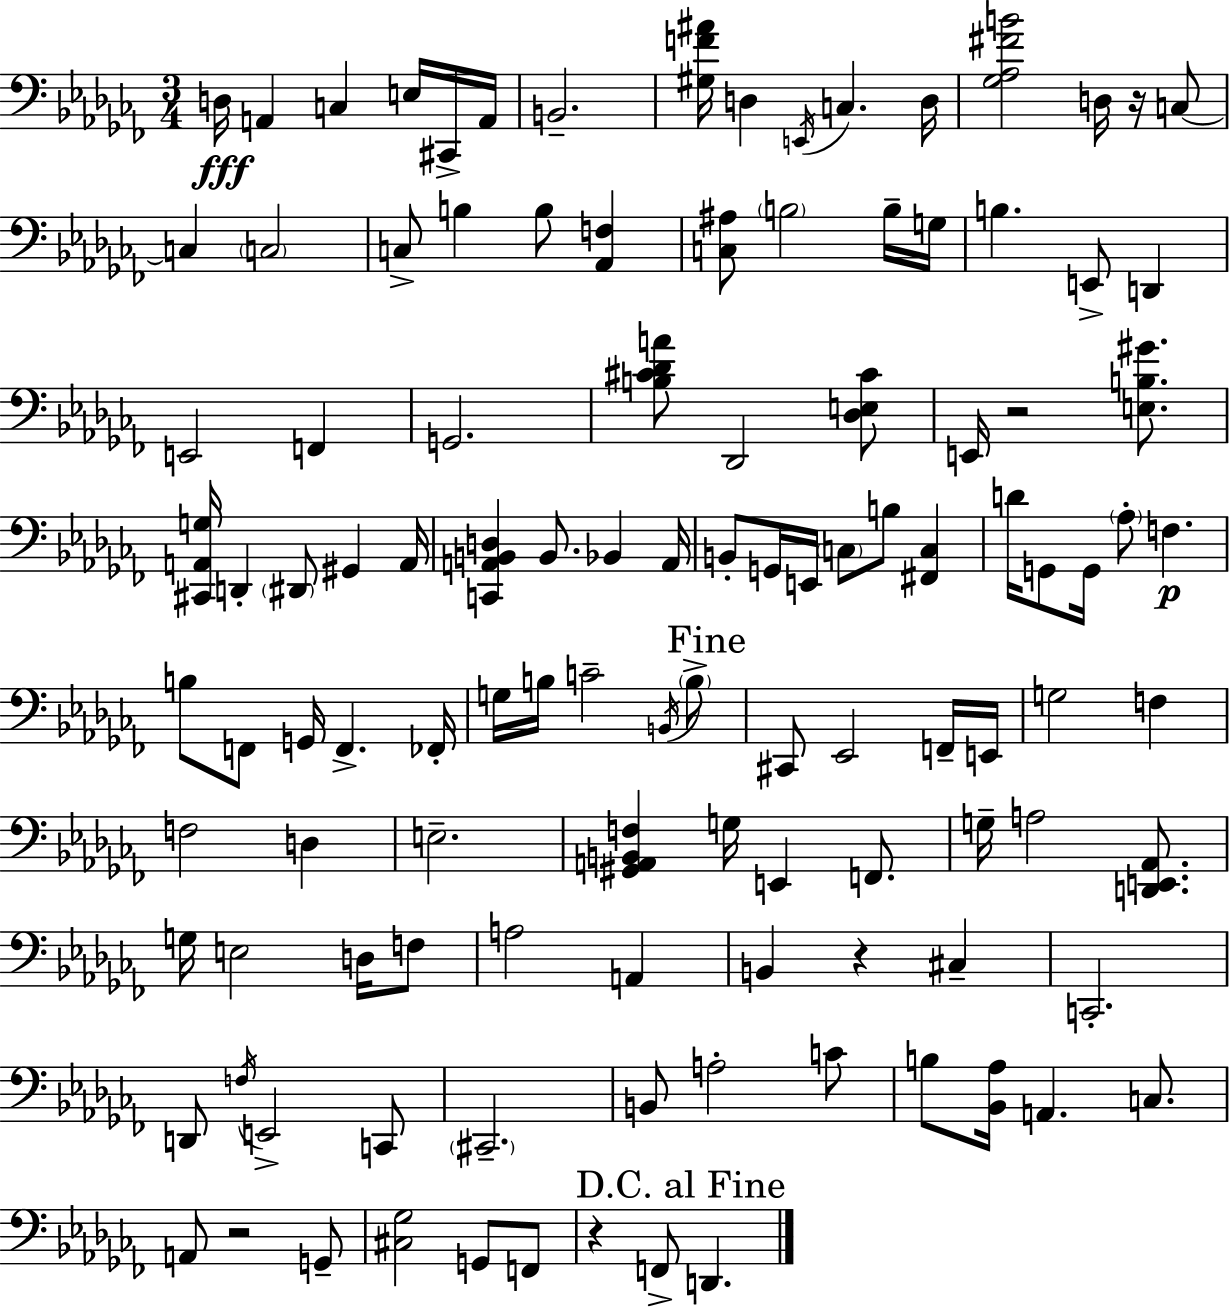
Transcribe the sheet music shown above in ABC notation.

X:1
T:
M:3/4
L:1/8
K:Abm clef=bass
!fff!=D,/2 =A,,2 =C,2 =E,/2 !accent!^C,,/2 =A,,/2 | !tenuto!=B,,6 | [^G,=F^A]/2 =D,2 {/=E,,/2} =C,3 =D,/2 | [G,A,^F=B]4 =D,/2 z/2 =C,- |
=C,2 =C,4 | !accent!=C, =B,2 =B, [A,,=F,]2 | [=C,^A,] =B,4 !tenuto!=B,/2 =G,/2 | =B,3 !accent!=E,, =D,,2 |
=E,,4 =F,,2 | =G,,6 | [=B,^CD=A] D,,4 [D,=E,^C] | =E,,/2 z4 [=E,=B,^G]3/2 |
[^C,,=A,,=G,]/2 .=D,,2 ^D,, ^G,,2 =A,,/2 | [=C,,=A,,=B,,=D,]2 =B,,3/2 _B,,2 =A,,/2 | .=B,, =G,,/2 =E,,/2 =C, =B, [^F,,=C,]2 | =D/2 =G,, =G,,/2 .A, !p!=F,3 |
=B, =F,, =G,,/2 !accent!=F,,3 ._F,,/2 | =G,/2 =B,/2 !tenuto!=C4 {/=B,,/2} !accent!=B, "^Fine"| ^C,, E,,4 !tenuto!=F,,/2 =E,,/2 | =G,4 =F,2 |
=F,4 =D,2 | !tenuto!=E,6 | [^G,,=A,,=B,,=F,]2 =G,/2 =E,,2 =F,,3/2 | !tenuto!=G,/2 =A,4 [=D,,=E,,_A,,]3/2 |
=G,/2 =E,4 =D,/2 =F, | =A,4 =A,,2 | =B,,2 z2 !tenuto!^C,2 | .=C,,6 |
=D,, {/=F,/2} !accent!=E,,4 =C,, | !tenuto!^C,,6 | =B,, .=A,4 =C | =B, [_B,,A,]/2 =A,,3 =C,3/2 |
=A,, z4 !tenuto!=G,, | [^C,G,]4 =G,, =F,, | z2 !accent!=F,, =D,,3 "^D.C. al Fine"|]